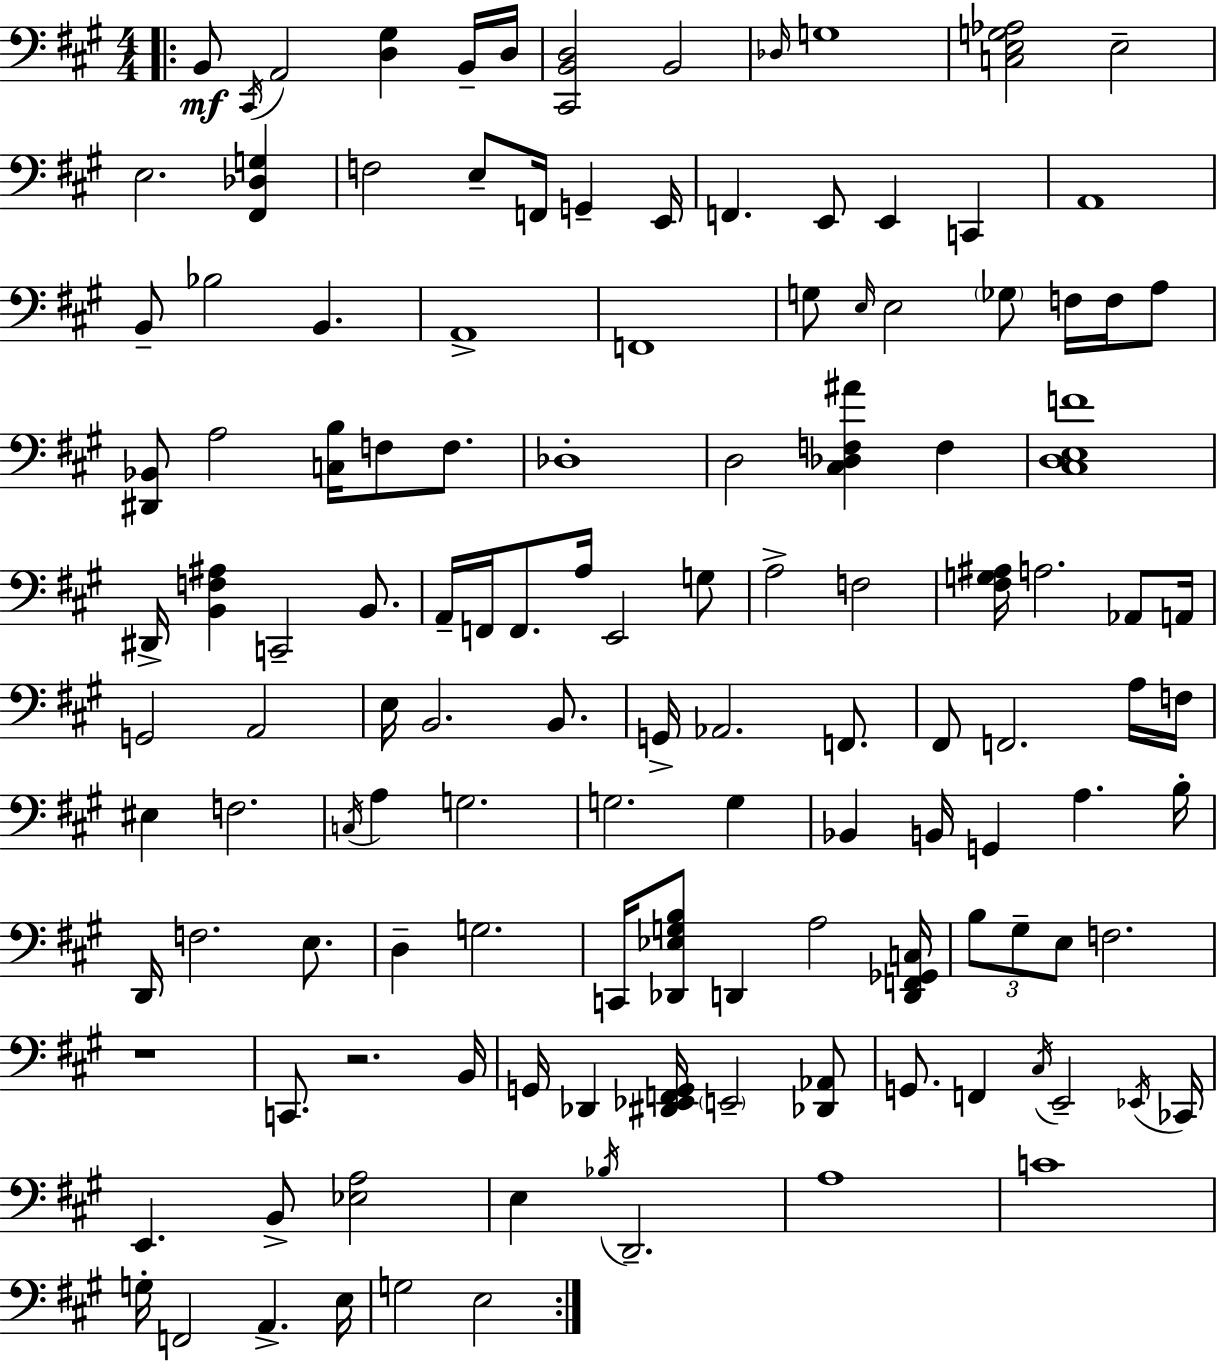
B2/e {C#2/s} A2/h [D3,G#3]/q B2/s D3/s [C#2,B2,D3]/h B2/h {Db3/s} G3/w [C3,E3,G3,Ab3]/h E3/h E3/h. [F#2,Db3,G3]/q F3/h E3/e F2/s G2/q E2/s F2/q. E2/e E2/q C2/q A2/w B2/e Bb3/h B2/q. A2/w F2/w G3/e {E3/s} E3/h Gb3/e F3/s F3/s A3/e [D#2,Bb2]/e A3/h [C3,B3]/s F3/e F3/e. Db3/w D3/h [C#3,Db3,F3,A#4]/q F3/q [C#3,D3,E3,F4]/w D#2/s [B2,F3,A#3]/q C2/h B2/e. A2/s F2/s F2/e. A3/s E2/h G3/e A3/h F3/h [F#3,G3,A#3]/s A3/h. Ab2/e A2/s G2/h A2/h E3/s B2/h. B2/e. G2/s Ab2/h. F2/e. F#2/e F2/h. A3/s F3/s E#3/q F3/h. {C3/s} A3/q G3/h. G3/h. G3/q Bb2/q B2/s G2/q A3/q. B3/s D2/s F3/h. E3/e. D3/q G3/h. C2/s [Db2,Eb3,G3,B3]/e D2/q A3/h [D2,F2,Gb2,C3]/s 3(B3/e G#3/e E3/e) F3/h. R/w C2/e. R/h. B2/s G2/s Db2/q [D#2,Eb2,F2,G2]/s E2/h [Db2,Ab2]/e G2/e. F2/q {C#3/s} E2/h {Eb2/s} Cb2/s E2/q. B2/e [Eb3,A3]/h E3/q {Bb3/s} D2/h. A3/w C4/w G3/s F2/h A2/q. E3/s G3/h E3/h